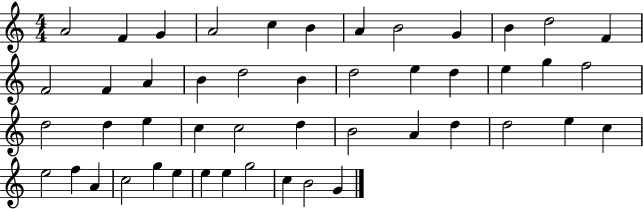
X:1
T:
M:4/4
L:1/8
K:C
A4 F2 G2 | A4 c2 B2 | A2 B4 G2 | B2 d4 F2 |
F4 F2 A2 | B2 d4 B2 | d4 e2 d2 | e2 g2 f4 |
d4 d2 e2 | c2 c4 d2 | B4 A2 d2 | d4 e2 c2 |
e4 f2 A2 | c4 g2 e2 | e2 e2 g4 | c2 B4 G2 |]